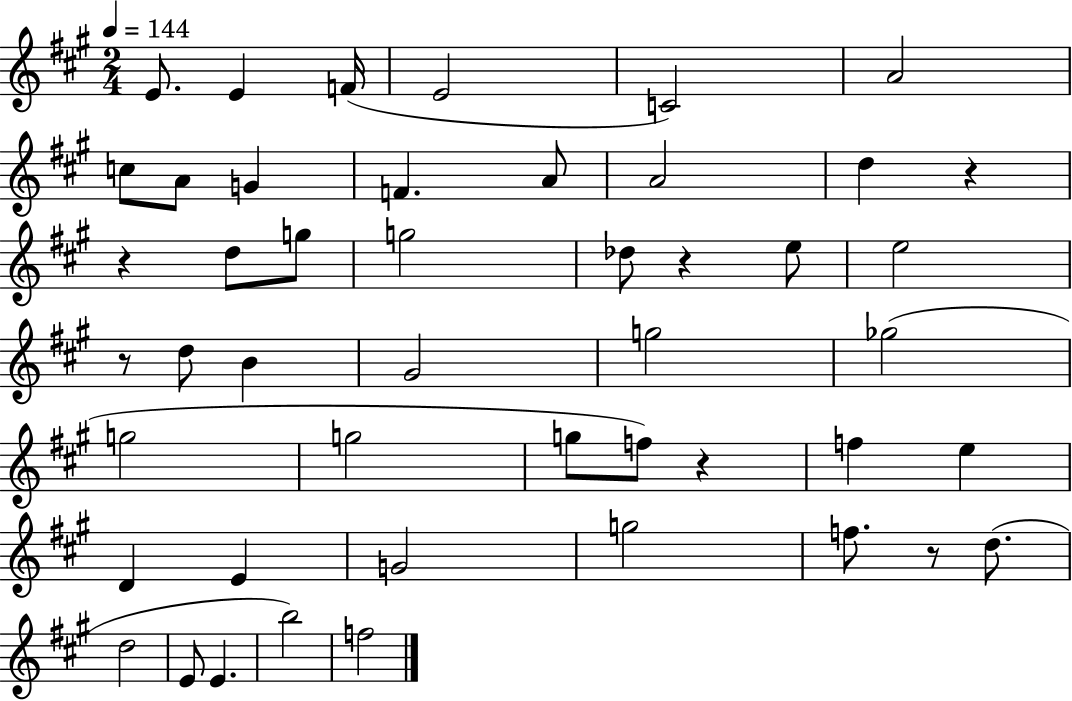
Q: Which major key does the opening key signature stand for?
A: A major